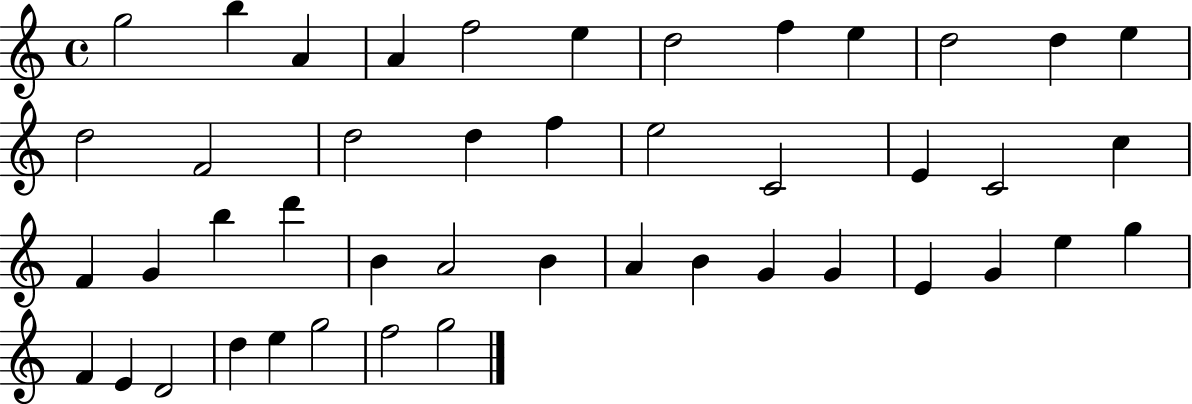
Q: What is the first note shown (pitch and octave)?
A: G5